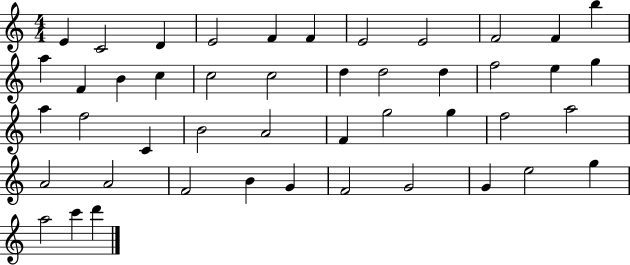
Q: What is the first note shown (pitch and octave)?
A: E4